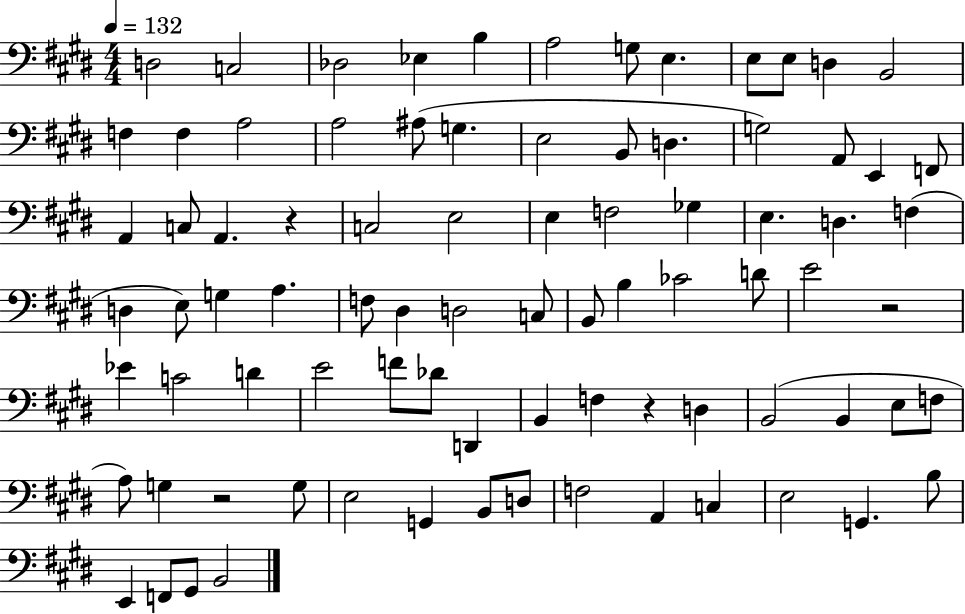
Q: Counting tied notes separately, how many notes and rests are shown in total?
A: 84